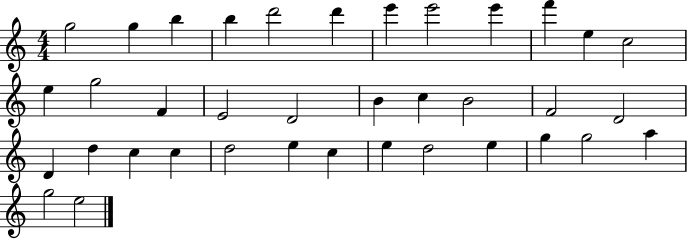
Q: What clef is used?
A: treble